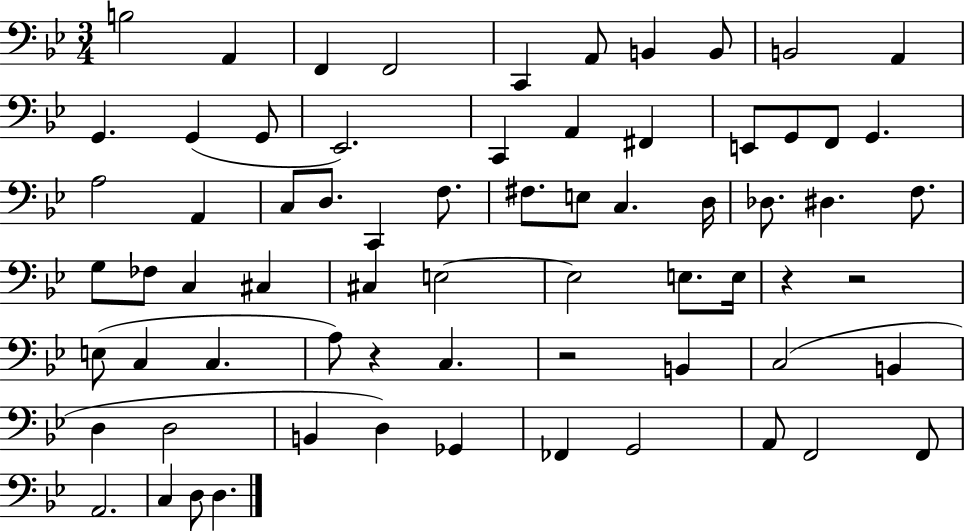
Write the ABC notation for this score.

X:1
T:
M:3/4
L:1/8
K:Bb clef=bass
=B,4 A,,2 | F,,2 F,,4 | C,,2 A,, =B,,2 =B,, | =B,,4 A,,2 |
G,,3 (G,,2 G,, | E,,6) | C,,2 A,,2 ^F,,2 | =E,, G,, F,, G,,3 |
A,4 A,,2 | C, D,3/2 C,,2 F,3/2 | ^F,3/2 =E, C,3 D,/2 | _D,3/2 ^D,3 F,3/2 |
G, _F, C,2 ^C,2 | ^C,2 =E,4- | =E,4 =E,3/2 =E,/2 | z2 z4 |
(=E, C,2 C,3 | A,) z2 C,3 | z4 =B,,2 | (C,4 =B,,2 |
D,2 D,4 | =B,,2 D,2) _G,,2 | _F,,2 G,,4 | A,, F,,4 F,, |
A,,6 | C,2 D, D,3 |]